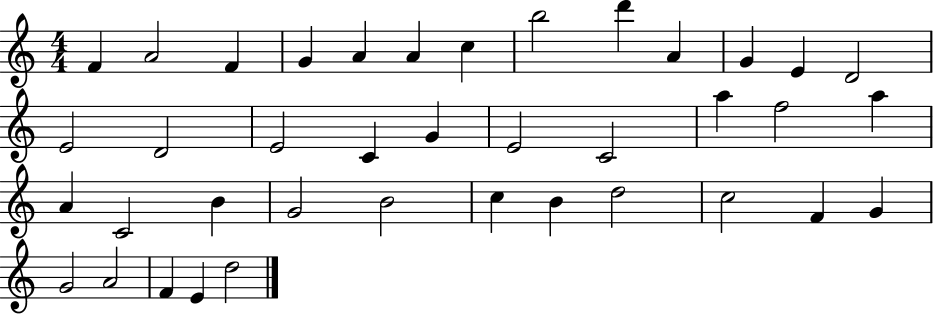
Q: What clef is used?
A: treble